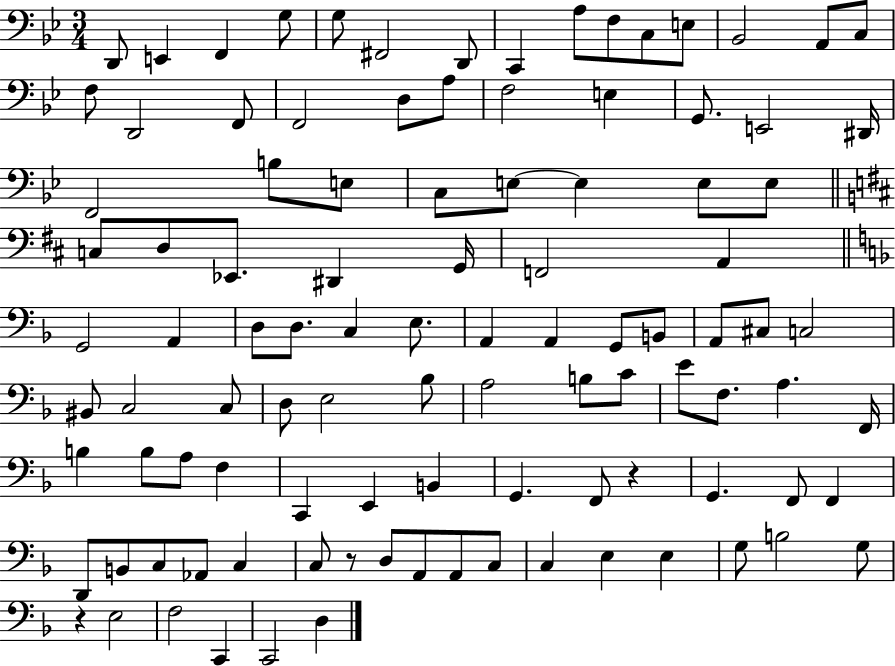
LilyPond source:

{
  \clef bass
  \numericTimeSignature
  \time 3/4
  \key bes \major
  d,8 e,4 f,4 g8 | g8 fis,2 d,8 | c,4 a8 f8 c8 e8 | bes,2 a,8 c8 | \break f8 d,2 f,8 | f,2 d8 a8 | f2 e4 | g,8. e,2 dis,16 | \break f,2 b8 e8 | c8 e8~ e4 e8 e8 | \bar "||" \break \key b \minor c8 d8 ees,8. dis,4 g,16 | f,2 a,4 | \bar "||" \break \key d \minor g,2 a,4 | d8 d8. c4 e8. | a,4 a,4 g,8 b,8 | a,8 cis8 c2 | \break bis,8 c2 c8 | d8 e2 bes8 | a2 b8 c'8 | e'8 f8. a4. f,16 | \break b4 b8 a8 f4 | c,4 e,4 b,4 | g,4. f,8 r4 | g,4. f,8 f,4 | \break d,8 b,8 c8 aes,8 c4 | c8 r8 d8 a,8 a,8 c8 | c4 e4 e4 | g8 b2 g8 | \break r4 e2 | f2 c,4 | c,2 d4 | \bar "|."
}